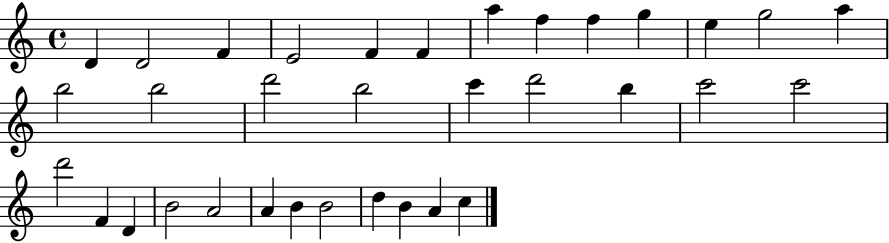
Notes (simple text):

D4/q D4/h F4/q E4/h F4/q F4/q A5/q F5/q F5/q G5/q E5/q G5/h A5/q B5/h B5/h D6/h B5/h C6/q D6/h B5/q C6/h C6/h D6/h F4/q D4/q B4/h A4/h A4/q B4/q B4/h D5/q B4/q A4/q C5/q